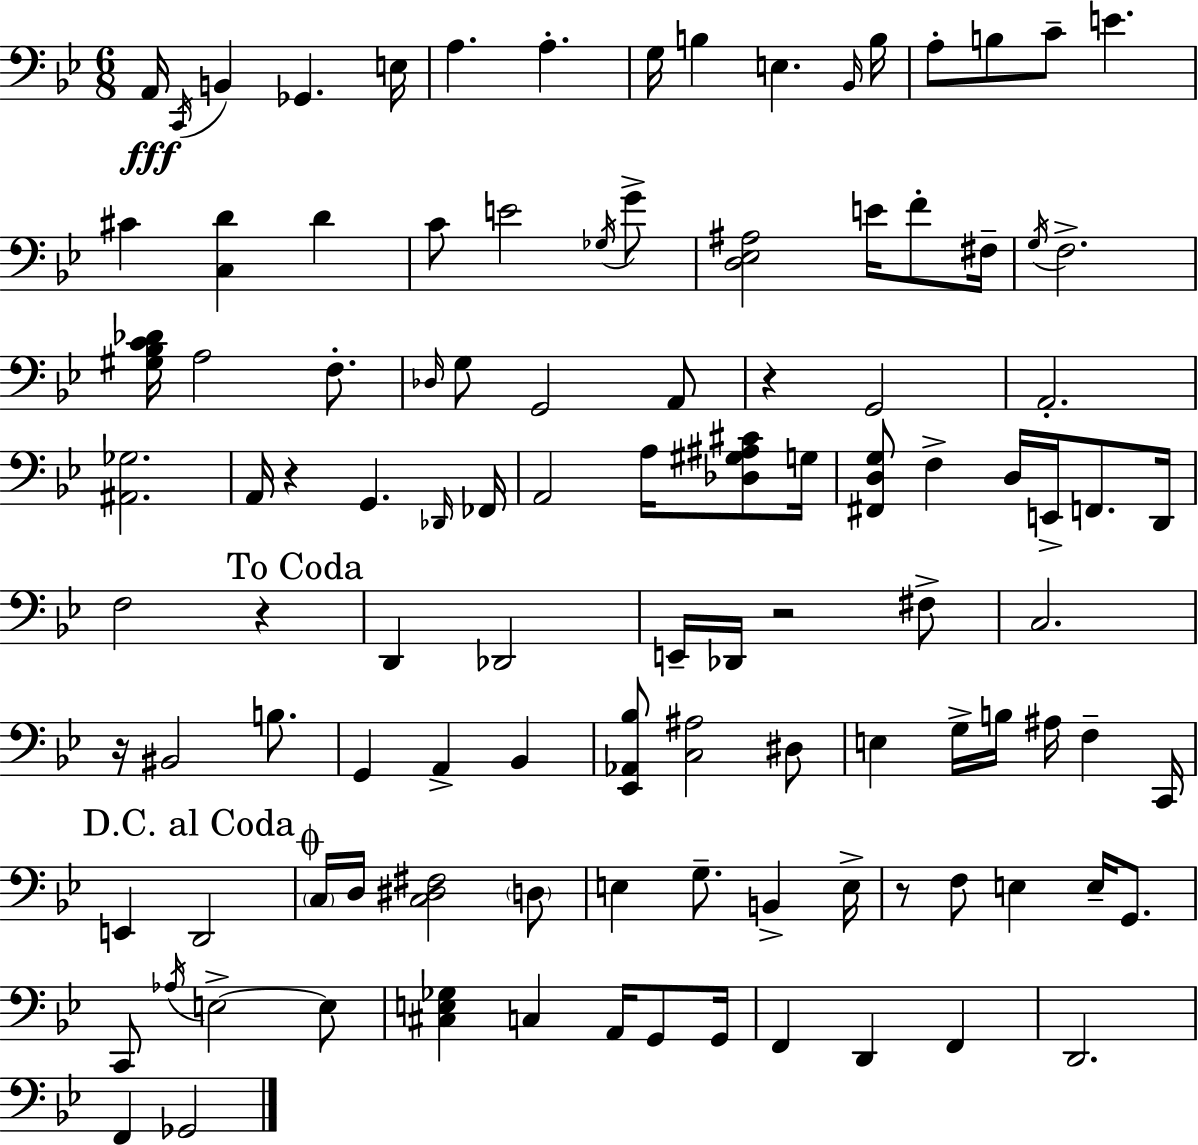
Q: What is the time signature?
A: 6/8